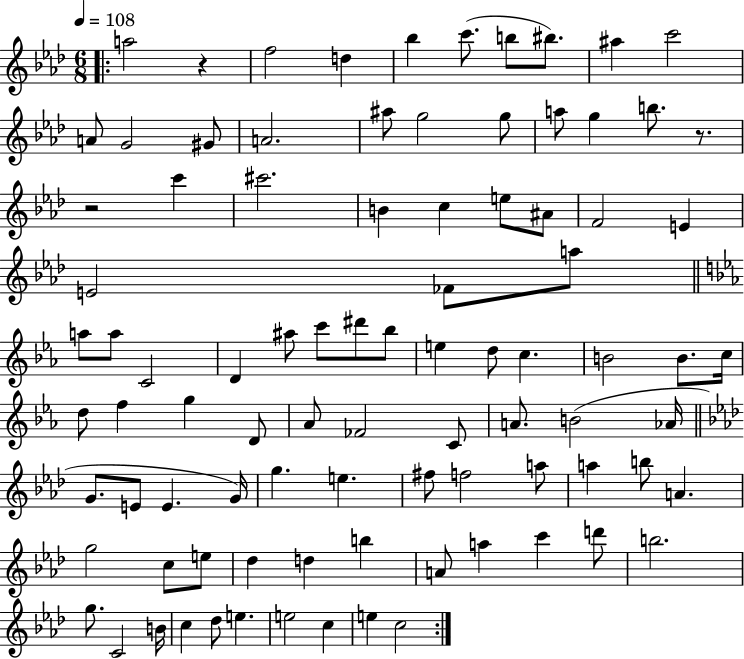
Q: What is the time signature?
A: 6/8